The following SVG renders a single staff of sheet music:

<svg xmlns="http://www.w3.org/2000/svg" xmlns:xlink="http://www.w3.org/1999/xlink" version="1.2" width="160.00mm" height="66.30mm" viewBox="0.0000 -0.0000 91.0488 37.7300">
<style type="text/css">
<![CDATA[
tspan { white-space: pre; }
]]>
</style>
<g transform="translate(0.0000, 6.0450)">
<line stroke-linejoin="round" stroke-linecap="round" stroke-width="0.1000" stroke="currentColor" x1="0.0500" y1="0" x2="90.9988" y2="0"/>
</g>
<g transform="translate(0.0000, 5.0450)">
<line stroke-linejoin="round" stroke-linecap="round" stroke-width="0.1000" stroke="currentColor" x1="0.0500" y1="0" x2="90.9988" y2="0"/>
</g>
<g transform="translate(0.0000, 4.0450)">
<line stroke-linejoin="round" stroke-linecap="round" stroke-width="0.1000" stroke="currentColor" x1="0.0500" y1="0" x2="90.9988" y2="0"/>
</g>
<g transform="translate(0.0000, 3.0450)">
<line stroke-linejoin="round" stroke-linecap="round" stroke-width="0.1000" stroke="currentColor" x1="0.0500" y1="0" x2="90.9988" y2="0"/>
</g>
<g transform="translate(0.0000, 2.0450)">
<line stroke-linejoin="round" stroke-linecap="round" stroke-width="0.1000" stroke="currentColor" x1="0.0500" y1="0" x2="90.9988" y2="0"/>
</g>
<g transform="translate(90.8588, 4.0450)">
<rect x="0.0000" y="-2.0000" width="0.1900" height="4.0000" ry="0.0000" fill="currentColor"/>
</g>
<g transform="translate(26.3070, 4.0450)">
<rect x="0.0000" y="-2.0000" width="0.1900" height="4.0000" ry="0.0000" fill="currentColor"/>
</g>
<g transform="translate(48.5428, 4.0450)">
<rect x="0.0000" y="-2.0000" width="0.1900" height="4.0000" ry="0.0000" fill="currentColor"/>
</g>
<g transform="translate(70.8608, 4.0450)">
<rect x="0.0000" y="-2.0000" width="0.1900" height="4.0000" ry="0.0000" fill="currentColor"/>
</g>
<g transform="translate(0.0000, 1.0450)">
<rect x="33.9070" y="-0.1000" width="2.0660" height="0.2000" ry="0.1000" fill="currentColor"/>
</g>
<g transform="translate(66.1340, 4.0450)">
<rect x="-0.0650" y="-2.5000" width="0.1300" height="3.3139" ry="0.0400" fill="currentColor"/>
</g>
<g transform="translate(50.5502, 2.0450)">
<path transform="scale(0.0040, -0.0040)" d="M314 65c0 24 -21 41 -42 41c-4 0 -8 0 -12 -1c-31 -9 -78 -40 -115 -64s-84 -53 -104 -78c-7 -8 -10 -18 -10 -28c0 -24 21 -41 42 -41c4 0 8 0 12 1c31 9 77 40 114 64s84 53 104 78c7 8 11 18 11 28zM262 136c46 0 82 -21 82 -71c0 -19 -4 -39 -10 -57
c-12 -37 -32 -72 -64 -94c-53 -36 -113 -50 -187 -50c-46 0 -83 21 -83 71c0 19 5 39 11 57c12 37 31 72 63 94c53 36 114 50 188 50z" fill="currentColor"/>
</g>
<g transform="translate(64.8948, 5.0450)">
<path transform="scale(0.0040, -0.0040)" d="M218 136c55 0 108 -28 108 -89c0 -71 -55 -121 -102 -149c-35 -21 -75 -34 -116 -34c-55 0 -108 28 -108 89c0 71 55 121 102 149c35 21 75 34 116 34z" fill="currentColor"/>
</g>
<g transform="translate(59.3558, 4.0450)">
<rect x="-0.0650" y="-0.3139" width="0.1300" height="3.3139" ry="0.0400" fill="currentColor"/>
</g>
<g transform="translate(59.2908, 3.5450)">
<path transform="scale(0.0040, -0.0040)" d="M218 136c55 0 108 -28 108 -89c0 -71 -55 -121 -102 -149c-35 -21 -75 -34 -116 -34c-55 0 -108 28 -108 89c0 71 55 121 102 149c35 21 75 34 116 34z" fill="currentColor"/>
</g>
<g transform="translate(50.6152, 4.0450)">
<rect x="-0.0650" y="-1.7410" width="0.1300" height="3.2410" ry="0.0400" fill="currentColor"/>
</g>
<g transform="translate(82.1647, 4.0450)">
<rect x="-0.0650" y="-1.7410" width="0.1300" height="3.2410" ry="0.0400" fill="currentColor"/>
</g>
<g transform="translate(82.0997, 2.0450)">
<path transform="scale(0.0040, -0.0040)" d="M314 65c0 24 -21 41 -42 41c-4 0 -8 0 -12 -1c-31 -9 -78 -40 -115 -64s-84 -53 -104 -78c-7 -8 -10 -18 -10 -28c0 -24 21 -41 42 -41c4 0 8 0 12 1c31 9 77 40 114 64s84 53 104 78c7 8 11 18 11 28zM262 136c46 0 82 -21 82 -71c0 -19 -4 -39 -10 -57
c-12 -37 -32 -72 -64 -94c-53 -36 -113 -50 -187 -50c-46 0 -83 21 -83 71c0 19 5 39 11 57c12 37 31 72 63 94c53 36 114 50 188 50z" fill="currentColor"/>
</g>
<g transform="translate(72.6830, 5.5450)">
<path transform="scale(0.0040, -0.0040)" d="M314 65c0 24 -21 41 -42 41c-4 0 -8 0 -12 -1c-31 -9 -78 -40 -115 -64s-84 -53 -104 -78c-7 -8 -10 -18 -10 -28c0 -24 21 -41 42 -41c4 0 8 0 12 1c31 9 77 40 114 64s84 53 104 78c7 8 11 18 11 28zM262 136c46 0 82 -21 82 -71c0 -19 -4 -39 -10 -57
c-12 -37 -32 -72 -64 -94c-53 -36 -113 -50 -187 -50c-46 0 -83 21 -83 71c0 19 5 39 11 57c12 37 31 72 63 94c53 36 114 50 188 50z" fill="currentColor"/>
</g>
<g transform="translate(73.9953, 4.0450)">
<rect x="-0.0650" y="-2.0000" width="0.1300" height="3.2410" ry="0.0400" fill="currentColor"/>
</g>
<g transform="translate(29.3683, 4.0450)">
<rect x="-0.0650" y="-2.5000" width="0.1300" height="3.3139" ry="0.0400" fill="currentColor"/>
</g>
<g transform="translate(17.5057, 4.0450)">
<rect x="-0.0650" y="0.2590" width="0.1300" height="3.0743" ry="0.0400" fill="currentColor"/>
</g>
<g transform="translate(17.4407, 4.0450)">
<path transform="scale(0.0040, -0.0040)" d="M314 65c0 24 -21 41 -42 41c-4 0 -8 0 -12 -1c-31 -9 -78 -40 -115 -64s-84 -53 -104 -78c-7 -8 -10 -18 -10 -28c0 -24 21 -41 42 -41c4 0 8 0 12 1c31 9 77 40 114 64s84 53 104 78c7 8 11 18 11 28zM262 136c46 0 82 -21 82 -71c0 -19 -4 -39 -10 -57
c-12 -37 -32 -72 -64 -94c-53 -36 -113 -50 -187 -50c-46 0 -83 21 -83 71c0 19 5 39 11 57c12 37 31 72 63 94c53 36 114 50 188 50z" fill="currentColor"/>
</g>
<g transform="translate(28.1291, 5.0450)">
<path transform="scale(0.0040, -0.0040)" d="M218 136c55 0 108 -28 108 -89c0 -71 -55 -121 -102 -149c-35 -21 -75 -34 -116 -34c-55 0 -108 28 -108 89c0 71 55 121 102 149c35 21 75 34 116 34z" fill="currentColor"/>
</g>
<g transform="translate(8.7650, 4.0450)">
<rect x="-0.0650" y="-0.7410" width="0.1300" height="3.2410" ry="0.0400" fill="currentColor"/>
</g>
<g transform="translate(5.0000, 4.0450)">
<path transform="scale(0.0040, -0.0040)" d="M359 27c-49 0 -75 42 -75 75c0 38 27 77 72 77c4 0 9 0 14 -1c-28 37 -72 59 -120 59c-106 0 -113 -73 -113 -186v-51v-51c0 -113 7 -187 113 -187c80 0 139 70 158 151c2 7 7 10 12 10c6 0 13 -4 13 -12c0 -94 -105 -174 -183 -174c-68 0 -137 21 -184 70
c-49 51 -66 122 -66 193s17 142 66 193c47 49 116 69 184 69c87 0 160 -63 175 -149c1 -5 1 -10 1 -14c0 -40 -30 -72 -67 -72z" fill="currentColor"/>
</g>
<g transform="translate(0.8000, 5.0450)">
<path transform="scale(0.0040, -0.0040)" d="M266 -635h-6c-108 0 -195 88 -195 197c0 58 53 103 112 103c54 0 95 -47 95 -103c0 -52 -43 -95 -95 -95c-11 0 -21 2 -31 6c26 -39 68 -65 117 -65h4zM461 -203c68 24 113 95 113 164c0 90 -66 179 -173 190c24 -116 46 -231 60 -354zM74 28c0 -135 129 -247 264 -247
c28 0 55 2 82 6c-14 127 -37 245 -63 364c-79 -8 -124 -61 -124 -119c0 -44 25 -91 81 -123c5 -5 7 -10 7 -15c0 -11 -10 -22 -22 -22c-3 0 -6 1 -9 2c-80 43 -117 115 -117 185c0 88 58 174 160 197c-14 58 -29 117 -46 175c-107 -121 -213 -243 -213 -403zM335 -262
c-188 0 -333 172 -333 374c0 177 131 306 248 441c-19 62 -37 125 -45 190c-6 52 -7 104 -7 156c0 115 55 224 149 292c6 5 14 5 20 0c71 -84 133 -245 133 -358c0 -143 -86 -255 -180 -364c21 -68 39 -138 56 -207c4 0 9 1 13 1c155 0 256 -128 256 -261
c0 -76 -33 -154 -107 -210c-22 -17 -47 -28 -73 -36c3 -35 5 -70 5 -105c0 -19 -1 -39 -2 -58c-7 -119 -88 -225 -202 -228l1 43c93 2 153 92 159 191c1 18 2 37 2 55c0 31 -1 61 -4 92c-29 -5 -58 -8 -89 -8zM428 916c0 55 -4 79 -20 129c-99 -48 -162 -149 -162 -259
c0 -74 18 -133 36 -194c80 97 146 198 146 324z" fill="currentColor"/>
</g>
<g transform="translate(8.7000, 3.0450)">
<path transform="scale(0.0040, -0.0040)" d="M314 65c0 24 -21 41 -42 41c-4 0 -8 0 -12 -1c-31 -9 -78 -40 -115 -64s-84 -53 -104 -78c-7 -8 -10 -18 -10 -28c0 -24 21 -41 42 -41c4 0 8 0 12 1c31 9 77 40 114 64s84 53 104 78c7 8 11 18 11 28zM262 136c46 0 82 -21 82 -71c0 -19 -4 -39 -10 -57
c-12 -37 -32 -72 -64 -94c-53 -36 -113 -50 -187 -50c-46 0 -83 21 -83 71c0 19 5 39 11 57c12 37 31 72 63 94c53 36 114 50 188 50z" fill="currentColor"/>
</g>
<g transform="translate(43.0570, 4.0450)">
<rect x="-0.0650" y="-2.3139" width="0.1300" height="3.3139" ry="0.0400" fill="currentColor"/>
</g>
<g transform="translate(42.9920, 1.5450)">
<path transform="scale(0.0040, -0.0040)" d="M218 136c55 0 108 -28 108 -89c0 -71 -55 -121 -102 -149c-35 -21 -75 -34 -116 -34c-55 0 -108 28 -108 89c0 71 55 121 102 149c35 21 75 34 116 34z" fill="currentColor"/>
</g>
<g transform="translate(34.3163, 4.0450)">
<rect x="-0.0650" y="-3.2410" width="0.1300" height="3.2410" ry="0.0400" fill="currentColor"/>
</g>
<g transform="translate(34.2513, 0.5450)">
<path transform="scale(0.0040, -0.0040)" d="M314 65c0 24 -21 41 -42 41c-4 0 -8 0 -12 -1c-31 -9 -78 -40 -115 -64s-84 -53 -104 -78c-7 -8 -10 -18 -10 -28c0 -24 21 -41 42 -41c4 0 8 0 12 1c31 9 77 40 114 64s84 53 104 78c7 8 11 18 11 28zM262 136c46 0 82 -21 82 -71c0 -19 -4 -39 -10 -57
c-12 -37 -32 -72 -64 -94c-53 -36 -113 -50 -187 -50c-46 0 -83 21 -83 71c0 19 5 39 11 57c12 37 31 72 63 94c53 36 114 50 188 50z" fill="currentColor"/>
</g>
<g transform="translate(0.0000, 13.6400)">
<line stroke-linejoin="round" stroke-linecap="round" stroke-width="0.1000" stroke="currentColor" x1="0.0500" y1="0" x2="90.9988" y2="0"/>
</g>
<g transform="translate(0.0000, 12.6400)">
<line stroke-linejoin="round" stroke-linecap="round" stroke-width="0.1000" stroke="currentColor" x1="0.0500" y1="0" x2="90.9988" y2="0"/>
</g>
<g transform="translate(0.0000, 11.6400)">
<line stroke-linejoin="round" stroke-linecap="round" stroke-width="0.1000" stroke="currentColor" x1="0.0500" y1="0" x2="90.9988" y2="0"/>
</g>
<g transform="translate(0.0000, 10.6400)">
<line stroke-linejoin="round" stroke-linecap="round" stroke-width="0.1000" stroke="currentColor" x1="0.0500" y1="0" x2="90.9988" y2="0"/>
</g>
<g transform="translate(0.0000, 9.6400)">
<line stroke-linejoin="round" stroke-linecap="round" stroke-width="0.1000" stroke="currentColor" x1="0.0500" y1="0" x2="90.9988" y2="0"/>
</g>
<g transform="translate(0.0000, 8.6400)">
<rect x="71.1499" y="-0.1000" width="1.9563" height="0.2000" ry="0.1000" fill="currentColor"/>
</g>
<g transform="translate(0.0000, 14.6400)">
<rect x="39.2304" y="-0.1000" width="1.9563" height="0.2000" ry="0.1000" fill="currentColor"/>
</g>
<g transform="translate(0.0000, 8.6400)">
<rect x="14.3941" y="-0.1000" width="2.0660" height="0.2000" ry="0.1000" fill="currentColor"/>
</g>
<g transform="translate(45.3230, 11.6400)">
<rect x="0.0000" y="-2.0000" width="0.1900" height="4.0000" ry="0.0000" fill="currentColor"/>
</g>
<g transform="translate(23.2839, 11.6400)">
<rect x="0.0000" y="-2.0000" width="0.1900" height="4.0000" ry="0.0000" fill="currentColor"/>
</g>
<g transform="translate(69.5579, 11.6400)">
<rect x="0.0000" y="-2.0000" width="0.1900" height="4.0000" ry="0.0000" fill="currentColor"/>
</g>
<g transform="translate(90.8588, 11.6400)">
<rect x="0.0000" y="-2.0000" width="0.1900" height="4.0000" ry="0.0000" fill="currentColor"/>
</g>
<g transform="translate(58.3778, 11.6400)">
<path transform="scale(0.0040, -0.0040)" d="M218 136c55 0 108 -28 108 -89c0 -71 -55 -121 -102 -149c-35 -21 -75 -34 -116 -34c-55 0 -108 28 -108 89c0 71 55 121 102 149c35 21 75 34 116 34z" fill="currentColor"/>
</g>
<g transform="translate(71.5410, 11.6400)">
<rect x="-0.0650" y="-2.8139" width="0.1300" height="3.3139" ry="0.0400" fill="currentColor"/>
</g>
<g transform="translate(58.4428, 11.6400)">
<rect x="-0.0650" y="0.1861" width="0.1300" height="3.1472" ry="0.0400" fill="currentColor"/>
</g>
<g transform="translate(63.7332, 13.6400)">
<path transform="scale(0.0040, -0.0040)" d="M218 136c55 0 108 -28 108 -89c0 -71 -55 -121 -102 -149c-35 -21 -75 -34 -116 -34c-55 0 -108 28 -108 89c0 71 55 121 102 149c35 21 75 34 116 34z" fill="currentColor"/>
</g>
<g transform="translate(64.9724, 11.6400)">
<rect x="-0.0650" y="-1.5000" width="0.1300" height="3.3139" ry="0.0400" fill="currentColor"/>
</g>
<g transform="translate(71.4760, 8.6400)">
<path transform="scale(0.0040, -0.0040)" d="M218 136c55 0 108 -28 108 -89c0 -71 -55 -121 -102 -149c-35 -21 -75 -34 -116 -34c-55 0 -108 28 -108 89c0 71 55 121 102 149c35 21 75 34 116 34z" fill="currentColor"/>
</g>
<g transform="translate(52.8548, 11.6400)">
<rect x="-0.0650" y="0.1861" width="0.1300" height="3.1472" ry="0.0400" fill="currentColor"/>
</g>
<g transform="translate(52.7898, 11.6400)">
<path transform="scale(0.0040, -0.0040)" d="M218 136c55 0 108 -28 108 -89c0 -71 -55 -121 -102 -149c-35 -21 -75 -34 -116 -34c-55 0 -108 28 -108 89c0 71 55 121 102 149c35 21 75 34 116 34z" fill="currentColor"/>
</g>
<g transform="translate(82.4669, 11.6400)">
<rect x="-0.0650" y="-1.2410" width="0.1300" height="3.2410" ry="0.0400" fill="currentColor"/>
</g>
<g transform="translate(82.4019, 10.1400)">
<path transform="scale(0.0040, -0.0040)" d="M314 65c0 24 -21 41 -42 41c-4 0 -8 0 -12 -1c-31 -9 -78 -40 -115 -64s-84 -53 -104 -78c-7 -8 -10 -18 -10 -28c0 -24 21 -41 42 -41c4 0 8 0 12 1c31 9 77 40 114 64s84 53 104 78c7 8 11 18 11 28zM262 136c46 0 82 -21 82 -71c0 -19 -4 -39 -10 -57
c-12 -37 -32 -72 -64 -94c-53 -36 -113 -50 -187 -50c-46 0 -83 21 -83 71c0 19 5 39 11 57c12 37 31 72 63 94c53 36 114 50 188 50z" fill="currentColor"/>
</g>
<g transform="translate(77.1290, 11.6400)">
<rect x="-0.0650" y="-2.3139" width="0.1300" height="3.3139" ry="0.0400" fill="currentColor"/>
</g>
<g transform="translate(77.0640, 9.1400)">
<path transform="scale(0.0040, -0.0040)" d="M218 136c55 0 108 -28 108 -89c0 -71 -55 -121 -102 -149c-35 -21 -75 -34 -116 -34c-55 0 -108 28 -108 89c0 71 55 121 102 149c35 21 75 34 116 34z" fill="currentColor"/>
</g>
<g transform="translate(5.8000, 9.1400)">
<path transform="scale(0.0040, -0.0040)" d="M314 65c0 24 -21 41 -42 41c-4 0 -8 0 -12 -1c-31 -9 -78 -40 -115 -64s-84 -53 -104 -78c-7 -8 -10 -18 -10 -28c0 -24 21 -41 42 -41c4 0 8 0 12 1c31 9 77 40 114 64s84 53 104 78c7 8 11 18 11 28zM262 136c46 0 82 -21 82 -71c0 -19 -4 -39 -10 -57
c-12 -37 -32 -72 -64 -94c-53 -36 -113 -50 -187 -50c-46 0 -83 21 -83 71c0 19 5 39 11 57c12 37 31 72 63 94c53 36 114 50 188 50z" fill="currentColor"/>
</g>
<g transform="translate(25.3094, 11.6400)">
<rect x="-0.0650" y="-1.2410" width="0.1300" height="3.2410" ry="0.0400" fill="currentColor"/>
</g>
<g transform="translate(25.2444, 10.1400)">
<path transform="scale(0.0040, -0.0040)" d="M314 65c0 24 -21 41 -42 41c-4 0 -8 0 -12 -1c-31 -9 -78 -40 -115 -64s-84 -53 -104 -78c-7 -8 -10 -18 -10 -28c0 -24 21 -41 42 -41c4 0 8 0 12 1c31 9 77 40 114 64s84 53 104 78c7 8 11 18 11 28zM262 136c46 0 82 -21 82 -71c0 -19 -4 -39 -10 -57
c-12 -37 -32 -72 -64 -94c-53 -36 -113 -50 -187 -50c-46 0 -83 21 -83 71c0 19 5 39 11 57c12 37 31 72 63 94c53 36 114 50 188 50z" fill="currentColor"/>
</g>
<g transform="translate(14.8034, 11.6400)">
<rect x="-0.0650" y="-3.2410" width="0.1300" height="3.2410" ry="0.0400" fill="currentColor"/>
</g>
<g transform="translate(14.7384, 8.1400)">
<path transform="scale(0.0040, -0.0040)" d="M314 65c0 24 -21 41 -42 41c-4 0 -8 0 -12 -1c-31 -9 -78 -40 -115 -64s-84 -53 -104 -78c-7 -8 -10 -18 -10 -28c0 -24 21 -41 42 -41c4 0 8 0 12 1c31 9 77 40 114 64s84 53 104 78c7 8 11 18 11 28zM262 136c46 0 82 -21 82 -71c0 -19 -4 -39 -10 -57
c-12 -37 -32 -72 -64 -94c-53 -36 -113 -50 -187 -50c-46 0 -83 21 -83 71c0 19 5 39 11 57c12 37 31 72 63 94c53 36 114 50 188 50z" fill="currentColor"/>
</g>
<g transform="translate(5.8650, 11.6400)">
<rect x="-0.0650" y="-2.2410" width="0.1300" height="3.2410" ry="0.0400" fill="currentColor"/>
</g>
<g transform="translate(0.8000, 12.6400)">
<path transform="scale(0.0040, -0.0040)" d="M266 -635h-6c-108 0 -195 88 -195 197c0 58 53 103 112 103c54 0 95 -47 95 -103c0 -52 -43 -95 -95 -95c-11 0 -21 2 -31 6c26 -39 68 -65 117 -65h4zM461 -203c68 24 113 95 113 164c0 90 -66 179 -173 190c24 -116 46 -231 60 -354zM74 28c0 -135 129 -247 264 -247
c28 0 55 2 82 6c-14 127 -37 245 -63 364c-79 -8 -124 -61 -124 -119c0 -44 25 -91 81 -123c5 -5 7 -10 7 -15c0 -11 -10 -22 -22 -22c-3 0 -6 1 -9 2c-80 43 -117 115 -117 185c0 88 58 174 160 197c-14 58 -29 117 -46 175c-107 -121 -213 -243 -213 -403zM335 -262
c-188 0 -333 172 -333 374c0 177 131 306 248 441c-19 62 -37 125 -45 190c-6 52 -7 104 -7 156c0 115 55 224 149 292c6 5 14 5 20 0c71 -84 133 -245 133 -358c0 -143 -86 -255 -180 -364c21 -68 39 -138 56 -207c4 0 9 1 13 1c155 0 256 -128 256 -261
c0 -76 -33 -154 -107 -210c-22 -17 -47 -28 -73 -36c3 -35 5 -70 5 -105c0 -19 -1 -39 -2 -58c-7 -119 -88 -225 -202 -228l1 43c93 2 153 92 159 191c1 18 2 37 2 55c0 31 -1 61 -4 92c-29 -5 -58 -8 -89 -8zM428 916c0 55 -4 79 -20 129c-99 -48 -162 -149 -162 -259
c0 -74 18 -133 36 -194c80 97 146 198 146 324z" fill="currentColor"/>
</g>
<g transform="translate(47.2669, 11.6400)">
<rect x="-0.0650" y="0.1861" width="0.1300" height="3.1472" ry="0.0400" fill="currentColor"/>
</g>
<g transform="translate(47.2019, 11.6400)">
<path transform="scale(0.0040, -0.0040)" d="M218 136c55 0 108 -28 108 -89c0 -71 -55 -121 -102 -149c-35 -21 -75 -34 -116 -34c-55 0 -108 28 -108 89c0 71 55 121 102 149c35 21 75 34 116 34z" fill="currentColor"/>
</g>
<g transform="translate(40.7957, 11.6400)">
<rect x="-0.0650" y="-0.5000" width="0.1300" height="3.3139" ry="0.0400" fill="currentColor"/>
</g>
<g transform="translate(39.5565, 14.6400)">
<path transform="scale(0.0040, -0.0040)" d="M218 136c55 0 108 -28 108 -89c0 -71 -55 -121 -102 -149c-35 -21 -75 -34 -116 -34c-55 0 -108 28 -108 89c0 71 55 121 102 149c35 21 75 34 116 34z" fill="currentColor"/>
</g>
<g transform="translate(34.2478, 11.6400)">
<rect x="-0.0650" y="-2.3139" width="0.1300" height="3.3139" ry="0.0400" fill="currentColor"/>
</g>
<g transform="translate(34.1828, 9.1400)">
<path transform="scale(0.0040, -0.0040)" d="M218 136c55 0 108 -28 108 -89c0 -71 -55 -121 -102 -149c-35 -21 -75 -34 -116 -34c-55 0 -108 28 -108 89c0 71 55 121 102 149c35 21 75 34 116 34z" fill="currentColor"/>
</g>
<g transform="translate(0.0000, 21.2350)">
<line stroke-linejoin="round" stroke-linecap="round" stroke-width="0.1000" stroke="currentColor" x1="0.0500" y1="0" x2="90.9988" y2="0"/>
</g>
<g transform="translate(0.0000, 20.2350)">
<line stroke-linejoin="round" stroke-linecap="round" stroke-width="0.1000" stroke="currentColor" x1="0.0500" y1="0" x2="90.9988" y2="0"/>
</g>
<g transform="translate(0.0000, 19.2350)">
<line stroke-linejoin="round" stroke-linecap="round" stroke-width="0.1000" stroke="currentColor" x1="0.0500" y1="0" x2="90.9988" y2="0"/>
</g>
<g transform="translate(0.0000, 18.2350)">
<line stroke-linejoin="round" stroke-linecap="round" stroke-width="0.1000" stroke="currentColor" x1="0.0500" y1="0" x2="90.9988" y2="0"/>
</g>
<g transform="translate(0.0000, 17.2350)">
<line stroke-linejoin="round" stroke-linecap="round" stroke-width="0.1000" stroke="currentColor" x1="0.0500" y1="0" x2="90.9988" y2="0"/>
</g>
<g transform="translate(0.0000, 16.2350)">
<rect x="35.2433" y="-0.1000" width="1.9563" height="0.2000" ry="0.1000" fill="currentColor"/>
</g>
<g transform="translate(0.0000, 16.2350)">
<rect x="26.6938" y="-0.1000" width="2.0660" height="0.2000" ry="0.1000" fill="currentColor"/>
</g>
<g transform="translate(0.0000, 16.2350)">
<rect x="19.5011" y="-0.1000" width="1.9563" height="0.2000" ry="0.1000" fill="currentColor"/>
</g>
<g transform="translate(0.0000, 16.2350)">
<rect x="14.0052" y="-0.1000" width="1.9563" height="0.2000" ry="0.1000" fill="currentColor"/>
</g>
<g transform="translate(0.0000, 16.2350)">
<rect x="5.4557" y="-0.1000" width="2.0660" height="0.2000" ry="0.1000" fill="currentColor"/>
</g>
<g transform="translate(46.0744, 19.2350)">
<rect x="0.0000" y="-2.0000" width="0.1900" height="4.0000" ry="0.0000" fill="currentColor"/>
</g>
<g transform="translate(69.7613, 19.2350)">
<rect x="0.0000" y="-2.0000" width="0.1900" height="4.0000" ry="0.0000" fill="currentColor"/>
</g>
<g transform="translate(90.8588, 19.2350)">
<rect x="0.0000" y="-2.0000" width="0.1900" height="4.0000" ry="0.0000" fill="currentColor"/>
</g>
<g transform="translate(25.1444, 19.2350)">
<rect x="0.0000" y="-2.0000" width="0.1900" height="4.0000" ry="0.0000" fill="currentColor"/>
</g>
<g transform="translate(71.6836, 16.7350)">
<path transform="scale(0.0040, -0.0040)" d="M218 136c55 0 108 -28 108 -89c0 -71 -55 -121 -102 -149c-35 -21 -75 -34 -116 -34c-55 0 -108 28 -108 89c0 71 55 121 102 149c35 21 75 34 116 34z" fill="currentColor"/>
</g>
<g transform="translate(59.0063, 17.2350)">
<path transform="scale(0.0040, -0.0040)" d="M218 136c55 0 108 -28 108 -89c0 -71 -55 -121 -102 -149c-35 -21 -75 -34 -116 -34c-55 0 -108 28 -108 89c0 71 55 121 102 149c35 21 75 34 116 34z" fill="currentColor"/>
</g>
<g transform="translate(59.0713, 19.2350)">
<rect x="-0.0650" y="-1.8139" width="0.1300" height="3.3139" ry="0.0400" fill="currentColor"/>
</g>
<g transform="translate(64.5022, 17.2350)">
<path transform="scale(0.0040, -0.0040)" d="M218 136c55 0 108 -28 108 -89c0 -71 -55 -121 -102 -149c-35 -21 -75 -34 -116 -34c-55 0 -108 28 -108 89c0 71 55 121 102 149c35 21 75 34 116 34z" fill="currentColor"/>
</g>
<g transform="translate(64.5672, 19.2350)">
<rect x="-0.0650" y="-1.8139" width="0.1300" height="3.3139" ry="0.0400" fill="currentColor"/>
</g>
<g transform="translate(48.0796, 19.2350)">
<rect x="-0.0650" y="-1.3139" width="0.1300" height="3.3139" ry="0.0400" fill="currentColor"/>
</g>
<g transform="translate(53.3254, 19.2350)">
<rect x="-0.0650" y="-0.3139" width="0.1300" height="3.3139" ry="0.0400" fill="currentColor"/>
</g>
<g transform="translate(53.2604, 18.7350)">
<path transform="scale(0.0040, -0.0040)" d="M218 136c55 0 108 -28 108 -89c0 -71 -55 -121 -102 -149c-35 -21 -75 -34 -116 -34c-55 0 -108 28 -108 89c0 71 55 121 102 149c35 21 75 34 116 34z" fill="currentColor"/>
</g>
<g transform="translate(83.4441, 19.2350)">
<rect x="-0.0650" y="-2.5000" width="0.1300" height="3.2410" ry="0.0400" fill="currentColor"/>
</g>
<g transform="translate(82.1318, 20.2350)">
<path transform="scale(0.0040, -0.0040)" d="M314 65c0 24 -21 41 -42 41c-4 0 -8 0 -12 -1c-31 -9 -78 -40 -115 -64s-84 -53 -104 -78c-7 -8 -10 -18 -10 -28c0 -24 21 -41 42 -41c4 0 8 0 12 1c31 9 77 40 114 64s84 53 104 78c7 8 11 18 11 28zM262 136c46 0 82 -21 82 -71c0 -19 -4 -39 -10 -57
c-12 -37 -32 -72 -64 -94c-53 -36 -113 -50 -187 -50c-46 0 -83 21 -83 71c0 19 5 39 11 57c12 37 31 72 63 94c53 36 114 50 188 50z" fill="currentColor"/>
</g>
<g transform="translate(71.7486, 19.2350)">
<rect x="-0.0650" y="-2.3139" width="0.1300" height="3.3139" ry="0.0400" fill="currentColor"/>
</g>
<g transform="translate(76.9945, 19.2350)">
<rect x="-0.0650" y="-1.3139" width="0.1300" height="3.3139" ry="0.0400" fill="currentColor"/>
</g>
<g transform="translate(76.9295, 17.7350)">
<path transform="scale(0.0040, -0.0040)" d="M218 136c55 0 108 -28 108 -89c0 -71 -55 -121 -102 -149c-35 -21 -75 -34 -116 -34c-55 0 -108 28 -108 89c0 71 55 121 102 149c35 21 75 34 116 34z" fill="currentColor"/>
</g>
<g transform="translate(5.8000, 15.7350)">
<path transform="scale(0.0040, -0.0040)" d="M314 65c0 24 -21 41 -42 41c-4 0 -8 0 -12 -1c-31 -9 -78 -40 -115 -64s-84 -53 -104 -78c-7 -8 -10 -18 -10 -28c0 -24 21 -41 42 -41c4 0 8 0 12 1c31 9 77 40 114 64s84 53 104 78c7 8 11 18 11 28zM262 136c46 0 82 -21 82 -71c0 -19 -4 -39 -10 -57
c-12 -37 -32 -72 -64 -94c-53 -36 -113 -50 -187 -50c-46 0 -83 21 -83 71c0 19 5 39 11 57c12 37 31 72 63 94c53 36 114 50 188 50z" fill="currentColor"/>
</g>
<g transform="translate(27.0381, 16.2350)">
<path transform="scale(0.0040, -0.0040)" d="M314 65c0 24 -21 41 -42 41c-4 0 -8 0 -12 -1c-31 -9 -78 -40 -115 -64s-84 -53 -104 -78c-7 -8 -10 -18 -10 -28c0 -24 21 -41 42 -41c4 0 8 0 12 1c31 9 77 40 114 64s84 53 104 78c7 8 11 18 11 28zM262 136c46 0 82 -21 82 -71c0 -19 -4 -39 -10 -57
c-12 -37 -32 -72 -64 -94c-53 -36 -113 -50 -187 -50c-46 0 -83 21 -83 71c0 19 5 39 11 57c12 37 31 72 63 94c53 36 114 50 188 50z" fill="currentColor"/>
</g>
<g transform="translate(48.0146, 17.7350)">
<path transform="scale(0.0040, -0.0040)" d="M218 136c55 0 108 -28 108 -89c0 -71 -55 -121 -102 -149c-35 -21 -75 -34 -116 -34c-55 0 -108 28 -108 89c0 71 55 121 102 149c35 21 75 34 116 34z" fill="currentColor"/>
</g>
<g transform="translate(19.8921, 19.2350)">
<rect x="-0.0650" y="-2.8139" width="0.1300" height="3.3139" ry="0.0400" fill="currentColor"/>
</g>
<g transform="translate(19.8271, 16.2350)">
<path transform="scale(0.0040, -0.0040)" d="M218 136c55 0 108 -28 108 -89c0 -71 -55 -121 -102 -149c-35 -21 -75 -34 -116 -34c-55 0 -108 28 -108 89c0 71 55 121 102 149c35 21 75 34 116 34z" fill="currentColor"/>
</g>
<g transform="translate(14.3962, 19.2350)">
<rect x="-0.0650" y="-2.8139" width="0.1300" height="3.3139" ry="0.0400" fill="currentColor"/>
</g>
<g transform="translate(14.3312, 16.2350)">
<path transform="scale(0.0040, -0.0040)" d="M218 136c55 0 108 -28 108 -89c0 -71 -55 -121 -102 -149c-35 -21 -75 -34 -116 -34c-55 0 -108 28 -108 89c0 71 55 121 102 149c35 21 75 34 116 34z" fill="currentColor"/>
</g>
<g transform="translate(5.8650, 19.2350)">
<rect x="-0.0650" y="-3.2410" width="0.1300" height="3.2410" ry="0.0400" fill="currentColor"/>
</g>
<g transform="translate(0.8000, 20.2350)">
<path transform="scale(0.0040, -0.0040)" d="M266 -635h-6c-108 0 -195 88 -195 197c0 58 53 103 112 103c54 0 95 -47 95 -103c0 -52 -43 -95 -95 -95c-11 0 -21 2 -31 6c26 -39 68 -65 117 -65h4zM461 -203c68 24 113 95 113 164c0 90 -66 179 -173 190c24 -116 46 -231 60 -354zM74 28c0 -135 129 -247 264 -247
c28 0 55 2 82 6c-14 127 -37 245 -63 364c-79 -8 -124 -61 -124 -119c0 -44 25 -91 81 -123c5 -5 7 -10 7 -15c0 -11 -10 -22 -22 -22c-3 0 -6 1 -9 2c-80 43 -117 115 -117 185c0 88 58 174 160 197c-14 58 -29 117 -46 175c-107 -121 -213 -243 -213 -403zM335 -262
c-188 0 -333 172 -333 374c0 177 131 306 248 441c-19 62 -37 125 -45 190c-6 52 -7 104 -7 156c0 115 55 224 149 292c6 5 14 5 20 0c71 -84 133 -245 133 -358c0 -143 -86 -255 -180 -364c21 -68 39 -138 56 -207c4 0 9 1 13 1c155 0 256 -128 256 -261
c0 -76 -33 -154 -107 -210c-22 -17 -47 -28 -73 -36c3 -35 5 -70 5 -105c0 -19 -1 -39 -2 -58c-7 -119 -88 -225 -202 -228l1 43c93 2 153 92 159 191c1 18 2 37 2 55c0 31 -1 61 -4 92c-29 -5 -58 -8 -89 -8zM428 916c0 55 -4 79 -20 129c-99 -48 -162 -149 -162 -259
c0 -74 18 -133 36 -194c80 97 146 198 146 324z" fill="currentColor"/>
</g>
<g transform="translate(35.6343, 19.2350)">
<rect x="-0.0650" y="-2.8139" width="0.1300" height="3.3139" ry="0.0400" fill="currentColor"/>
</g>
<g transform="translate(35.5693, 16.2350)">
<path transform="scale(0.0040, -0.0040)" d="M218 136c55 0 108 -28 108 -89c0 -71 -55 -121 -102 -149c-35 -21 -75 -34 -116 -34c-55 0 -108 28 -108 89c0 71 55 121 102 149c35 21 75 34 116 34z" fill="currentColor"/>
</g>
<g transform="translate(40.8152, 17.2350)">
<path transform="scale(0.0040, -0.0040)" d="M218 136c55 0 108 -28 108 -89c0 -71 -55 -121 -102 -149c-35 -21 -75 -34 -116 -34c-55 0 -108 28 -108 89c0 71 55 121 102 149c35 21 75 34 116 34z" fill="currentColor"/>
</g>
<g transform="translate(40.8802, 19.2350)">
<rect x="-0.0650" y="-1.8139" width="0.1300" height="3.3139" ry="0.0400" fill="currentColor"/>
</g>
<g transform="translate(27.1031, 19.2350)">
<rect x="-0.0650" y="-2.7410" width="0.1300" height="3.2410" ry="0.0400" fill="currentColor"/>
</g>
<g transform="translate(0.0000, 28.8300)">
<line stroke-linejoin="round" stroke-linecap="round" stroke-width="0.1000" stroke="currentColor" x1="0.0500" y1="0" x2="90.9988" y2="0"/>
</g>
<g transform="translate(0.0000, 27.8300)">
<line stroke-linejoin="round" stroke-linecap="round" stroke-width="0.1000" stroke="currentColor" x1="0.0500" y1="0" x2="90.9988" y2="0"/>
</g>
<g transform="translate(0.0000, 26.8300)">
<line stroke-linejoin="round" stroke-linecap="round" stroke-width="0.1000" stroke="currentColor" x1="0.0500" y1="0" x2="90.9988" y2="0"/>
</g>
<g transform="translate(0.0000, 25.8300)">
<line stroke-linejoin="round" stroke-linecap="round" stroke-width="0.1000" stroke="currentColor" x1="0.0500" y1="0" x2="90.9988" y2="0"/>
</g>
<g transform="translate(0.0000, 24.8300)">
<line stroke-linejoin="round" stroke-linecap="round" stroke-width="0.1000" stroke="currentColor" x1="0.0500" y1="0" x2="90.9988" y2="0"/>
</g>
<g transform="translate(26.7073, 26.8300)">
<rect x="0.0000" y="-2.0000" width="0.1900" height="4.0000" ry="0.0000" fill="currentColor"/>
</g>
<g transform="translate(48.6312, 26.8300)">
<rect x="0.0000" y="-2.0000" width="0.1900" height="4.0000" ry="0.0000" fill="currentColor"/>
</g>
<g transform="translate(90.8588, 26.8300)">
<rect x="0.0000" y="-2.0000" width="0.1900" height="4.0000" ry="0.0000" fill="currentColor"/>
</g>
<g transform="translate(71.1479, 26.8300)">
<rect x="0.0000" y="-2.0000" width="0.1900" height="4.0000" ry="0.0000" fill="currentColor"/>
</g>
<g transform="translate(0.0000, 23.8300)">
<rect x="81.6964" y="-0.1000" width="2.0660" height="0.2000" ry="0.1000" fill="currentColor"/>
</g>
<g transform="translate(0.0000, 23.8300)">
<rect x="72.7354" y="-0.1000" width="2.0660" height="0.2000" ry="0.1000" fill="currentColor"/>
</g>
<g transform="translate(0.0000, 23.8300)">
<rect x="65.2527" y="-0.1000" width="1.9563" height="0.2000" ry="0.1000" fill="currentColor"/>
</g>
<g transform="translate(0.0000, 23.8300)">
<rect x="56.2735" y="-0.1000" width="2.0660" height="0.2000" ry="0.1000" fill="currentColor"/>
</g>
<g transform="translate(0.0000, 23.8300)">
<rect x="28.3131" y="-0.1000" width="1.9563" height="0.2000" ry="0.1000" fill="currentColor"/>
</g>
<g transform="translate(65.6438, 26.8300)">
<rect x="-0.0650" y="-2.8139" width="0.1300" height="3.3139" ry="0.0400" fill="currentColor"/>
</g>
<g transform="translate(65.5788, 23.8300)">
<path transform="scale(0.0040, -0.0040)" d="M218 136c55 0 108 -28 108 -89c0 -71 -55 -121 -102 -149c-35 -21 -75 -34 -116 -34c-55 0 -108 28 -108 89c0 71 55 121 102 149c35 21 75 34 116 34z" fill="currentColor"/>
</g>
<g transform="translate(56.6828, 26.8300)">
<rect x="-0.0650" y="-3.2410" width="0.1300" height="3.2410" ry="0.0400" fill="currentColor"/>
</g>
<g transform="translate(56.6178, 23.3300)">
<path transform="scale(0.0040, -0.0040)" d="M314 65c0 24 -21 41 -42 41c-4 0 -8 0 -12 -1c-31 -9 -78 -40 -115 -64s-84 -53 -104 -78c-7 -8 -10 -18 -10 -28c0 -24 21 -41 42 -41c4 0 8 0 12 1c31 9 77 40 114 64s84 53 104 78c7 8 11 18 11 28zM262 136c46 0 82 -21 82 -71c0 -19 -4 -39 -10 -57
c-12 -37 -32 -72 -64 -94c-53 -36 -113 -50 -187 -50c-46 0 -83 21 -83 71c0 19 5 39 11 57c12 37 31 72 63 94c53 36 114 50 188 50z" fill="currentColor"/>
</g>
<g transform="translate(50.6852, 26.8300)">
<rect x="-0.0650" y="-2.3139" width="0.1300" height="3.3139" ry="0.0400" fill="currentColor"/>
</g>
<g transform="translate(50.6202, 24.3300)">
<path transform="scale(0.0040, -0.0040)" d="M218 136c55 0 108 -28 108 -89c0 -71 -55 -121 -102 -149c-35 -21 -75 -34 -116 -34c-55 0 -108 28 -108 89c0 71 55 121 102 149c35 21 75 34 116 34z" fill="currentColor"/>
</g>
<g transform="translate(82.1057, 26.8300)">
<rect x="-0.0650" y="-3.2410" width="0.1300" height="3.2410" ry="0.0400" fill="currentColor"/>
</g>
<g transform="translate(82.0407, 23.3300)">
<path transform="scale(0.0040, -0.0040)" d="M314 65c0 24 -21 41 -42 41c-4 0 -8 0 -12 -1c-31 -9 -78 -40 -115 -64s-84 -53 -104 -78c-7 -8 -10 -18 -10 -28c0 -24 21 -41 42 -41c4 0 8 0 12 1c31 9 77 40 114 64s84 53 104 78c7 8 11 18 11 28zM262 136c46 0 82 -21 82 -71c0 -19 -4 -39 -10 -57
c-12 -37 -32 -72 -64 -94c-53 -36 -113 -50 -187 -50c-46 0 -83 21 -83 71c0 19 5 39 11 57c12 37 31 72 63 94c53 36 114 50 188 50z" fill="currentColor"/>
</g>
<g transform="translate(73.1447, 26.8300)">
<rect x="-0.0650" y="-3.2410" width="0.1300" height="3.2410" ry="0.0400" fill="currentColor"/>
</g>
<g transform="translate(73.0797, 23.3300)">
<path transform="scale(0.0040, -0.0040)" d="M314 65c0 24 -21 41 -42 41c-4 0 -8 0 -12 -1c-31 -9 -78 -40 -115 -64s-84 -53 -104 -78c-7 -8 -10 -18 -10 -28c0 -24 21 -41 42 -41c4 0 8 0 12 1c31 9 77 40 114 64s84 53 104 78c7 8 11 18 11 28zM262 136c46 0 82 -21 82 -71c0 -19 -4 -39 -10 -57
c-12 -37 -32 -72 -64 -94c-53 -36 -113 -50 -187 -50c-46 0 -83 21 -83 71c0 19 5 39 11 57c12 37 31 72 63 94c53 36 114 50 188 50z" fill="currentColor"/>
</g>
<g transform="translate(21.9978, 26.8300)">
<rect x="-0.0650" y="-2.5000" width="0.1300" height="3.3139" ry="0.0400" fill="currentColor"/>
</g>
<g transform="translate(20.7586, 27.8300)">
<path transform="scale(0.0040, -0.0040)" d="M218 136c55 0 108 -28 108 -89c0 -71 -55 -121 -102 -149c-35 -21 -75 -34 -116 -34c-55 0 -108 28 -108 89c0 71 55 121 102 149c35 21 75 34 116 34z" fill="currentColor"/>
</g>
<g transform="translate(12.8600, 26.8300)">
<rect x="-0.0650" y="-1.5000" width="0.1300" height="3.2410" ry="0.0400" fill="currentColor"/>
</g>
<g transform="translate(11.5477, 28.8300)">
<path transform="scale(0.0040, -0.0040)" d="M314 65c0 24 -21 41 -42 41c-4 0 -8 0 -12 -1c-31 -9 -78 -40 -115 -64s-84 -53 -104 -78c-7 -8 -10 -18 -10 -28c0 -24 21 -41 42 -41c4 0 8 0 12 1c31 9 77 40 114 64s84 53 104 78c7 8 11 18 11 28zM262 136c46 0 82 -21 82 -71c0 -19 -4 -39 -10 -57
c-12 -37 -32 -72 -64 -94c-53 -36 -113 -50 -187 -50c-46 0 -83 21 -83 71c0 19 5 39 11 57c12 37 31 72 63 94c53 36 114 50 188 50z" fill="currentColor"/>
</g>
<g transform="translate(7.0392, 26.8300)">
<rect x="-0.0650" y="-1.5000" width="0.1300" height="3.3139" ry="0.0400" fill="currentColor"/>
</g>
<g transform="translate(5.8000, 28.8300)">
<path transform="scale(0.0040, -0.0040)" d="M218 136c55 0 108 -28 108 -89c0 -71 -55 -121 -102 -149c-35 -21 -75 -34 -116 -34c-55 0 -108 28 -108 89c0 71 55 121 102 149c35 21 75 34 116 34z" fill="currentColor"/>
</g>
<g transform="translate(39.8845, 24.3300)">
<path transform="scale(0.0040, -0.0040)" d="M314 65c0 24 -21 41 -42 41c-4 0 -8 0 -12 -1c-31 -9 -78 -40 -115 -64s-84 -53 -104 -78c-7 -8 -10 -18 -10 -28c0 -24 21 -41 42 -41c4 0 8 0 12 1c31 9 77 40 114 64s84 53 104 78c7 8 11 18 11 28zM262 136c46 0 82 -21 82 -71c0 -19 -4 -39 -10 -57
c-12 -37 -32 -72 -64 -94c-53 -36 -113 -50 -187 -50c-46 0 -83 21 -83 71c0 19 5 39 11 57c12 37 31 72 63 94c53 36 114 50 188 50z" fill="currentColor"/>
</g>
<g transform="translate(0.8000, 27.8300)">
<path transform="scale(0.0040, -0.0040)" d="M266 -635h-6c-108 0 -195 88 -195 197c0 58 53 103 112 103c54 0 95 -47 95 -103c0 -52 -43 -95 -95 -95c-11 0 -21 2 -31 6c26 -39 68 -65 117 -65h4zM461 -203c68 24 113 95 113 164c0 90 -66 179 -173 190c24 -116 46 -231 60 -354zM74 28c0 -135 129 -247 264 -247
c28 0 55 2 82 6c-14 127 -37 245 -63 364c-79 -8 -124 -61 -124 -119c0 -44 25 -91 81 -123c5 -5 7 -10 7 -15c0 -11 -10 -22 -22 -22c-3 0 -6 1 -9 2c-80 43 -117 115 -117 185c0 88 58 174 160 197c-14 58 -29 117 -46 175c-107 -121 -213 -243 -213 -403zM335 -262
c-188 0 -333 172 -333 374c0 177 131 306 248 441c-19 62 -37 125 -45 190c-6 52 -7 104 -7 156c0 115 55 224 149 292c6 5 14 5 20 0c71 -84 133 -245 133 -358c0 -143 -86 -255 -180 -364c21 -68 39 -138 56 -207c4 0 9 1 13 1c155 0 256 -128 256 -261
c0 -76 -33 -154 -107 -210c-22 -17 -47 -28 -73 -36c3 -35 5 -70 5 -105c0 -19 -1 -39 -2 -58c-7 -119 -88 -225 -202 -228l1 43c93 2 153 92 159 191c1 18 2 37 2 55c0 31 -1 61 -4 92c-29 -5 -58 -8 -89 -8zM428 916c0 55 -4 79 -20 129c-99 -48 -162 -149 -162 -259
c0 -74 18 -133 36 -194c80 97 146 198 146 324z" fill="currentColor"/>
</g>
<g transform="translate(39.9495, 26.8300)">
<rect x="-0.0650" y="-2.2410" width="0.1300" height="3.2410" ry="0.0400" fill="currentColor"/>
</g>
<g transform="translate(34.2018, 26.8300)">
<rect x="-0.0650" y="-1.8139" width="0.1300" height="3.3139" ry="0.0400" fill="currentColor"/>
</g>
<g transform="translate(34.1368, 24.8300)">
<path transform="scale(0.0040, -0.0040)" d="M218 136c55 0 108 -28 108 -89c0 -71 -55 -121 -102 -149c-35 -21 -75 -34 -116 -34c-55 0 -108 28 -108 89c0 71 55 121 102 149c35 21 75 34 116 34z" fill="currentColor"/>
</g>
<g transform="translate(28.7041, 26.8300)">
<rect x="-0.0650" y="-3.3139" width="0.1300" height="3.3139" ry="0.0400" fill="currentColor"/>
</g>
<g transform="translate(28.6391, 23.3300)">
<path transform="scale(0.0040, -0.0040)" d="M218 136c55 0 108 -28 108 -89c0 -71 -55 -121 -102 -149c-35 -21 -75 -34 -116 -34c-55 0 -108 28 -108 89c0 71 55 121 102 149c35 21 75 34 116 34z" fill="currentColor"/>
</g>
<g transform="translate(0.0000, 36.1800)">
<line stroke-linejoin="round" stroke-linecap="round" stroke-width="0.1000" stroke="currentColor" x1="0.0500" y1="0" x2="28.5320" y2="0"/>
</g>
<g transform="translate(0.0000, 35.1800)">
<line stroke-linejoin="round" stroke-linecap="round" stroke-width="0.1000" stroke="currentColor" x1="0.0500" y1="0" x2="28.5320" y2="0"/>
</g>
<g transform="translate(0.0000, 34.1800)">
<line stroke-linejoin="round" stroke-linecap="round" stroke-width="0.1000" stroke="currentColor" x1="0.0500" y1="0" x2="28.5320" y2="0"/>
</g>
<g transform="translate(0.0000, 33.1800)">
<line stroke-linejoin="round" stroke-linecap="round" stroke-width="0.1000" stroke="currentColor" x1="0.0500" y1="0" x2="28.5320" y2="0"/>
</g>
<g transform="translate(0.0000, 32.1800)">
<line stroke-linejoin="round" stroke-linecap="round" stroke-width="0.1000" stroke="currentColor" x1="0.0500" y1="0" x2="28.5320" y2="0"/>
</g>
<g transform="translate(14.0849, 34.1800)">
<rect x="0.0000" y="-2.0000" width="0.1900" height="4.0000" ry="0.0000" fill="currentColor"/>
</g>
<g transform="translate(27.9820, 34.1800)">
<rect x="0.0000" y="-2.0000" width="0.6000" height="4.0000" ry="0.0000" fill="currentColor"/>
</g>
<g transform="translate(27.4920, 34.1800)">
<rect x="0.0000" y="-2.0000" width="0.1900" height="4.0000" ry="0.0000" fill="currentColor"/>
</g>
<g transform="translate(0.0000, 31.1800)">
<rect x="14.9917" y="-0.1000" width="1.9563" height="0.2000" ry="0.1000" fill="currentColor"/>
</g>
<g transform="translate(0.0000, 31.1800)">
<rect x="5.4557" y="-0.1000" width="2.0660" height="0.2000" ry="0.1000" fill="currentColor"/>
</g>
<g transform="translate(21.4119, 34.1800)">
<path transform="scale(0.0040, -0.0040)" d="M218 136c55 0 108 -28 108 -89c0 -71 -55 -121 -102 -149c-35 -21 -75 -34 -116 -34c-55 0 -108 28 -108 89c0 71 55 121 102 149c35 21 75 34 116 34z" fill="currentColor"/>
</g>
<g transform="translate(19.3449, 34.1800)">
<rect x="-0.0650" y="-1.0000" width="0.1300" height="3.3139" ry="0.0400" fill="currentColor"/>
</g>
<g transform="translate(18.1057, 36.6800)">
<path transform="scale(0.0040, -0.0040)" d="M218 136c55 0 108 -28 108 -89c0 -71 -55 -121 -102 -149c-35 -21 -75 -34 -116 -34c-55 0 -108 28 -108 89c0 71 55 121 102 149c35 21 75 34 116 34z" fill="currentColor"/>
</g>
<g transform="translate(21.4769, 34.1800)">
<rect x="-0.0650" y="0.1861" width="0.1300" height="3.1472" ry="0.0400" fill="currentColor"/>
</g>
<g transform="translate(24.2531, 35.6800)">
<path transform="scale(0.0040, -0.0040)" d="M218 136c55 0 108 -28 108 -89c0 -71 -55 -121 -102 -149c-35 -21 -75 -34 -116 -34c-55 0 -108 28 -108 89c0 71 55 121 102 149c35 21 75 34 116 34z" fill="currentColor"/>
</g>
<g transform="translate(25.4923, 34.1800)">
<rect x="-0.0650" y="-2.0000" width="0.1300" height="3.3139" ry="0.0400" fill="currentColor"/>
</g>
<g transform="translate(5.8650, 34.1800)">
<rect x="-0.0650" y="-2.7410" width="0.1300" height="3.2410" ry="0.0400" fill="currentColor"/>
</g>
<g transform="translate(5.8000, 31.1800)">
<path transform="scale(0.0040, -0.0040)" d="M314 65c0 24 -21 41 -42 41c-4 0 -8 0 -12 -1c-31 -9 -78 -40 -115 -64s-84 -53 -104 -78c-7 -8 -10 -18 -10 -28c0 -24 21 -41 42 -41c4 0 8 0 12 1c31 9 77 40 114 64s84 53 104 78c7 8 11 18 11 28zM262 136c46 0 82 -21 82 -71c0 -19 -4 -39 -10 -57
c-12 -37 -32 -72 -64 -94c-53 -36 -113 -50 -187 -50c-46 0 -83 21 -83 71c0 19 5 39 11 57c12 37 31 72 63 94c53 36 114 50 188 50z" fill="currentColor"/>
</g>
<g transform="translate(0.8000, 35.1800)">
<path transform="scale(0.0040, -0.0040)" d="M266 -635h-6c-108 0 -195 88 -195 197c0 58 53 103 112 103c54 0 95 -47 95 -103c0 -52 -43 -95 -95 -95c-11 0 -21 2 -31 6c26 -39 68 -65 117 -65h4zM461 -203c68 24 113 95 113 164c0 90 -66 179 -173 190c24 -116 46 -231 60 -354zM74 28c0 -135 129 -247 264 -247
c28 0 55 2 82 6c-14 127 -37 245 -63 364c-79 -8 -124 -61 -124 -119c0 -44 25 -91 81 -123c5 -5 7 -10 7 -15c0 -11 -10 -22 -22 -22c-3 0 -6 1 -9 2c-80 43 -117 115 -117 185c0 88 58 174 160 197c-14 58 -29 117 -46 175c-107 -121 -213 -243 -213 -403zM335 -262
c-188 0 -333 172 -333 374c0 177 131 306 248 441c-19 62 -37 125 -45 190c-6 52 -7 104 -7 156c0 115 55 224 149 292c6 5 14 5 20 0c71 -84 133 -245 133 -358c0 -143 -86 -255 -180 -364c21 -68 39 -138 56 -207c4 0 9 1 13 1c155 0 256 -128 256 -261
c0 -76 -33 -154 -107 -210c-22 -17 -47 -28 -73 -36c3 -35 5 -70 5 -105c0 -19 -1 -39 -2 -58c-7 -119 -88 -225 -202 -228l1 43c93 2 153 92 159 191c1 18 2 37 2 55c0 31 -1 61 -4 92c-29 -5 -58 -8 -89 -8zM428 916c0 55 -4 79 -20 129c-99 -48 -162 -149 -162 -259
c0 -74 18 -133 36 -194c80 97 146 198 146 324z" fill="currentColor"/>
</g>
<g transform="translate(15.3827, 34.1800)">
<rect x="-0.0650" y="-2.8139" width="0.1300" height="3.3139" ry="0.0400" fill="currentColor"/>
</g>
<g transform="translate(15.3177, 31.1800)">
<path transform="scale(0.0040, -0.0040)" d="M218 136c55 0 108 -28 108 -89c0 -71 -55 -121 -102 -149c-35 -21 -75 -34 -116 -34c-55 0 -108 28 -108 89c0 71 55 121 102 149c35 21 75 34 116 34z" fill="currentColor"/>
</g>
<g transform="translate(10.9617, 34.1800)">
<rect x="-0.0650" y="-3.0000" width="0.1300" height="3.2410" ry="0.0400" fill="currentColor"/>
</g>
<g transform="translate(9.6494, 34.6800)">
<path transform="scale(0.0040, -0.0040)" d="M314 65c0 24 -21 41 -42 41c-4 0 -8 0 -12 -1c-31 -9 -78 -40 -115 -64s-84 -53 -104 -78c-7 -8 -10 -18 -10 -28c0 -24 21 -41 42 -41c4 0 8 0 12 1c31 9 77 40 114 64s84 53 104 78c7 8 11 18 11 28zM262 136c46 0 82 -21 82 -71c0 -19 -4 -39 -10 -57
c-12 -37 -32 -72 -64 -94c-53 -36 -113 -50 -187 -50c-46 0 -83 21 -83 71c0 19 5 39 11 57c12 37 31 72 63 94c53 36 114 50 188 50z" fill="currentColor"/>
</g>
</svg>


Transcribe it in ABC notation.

X:1
T:
M:C
L:1/8
K:C
d4 B4 | G2 b4 g2 | f4 c2 G2 | F4 f4 |
g4 b4 | e4 g2 C2 | B2 B2 B2 E2 | a2 g2 e4 |
b4 a2 a2 | a4 a2 f2 | e2 c2 f2 f2 | g2 e2 G4 |
E2 E4 G2 | b2 f2 g4 | g2 b4 a2 | b4 b4 |
a4 A4 | a2 D2 B2 F2 |]